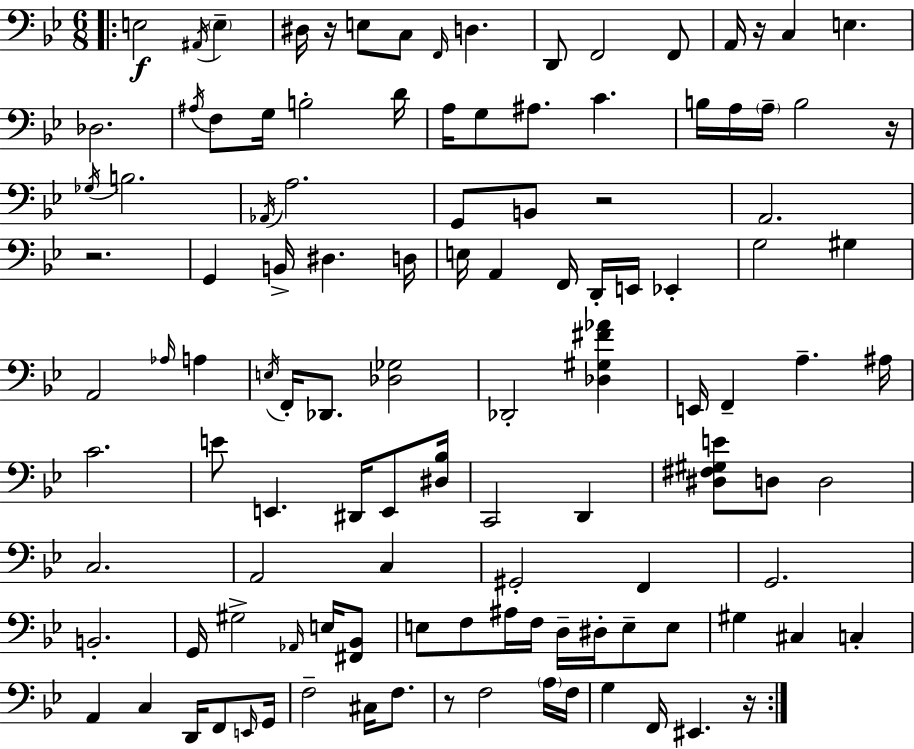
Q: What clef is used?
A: bass